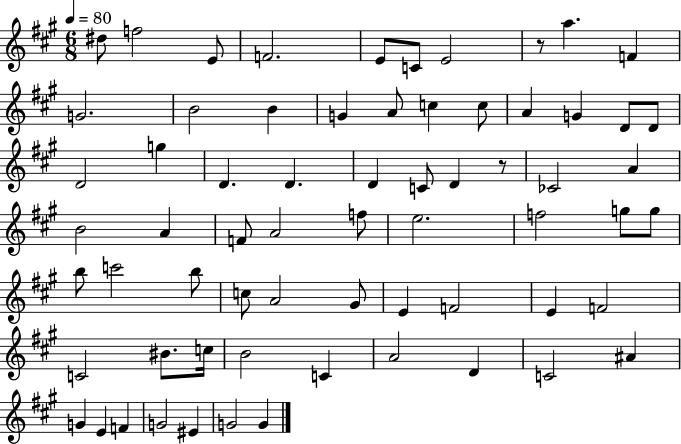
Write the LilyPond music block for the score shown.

{
  \clef treble
  \numericTimeSignature
  \time 6/8
  \key a \major
  \tempo 4 = 80
  dis''8 f''2 e'8 | f'2. | e'8 c'8 e'2 | r8 a''4. f'4 | \break g'2. | b'2 b'4 | g'4 a'8 c''4 c''8 | a'4 g'4 d'8 d'8 | \break d'2 g''4 | d'4. d'4. | d'4 c'8 d'4 r8 | ces'2 a'4 | \break b'2 a'4 | f'8 a'2 f''8 | e''2. | f''2 g''8 g''8 | \break b''8 c'''2 b''8 | c''8 a'2 gis'8 | e'4 f'2 | e'4 f'2 | \break c'2 bis'8. c''16 | b'2 c'4 | a'2 d'4 | c'2 ais'4 | \break g'4 e'4 f'4 | g'2 eis'4 | g'2 g'4 | \bar "|."
}